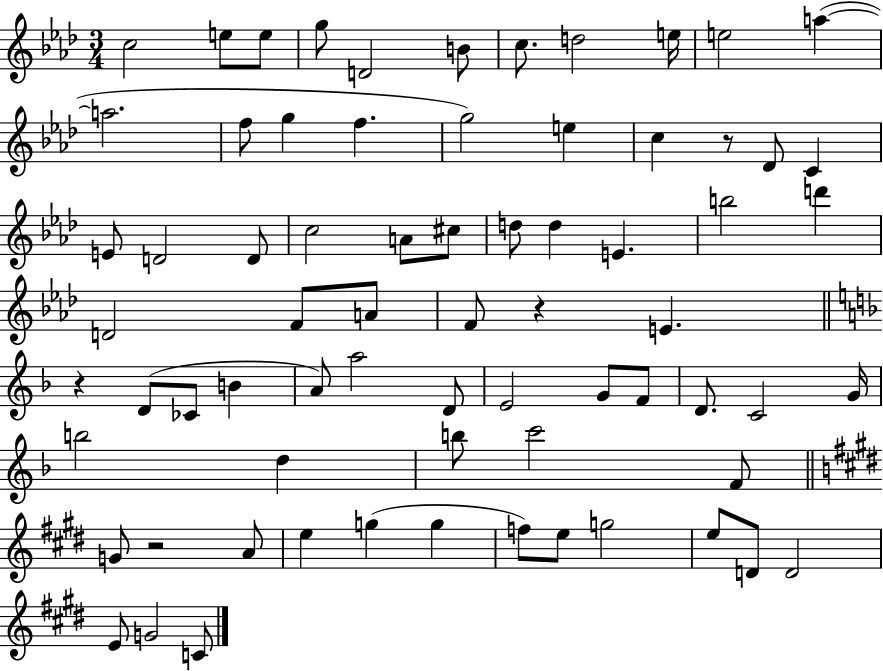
C5/h E5/e E5/e G5/e D4/h B4/e C5/e. D5/h E5/s E5/h A5/q A5/h. F5/e G5/q F5/q. G5/h E5/q C5/q R/e Db4/e C4/q E4/e D4/h D4/e C5/h A4/e C#5/e D5/e D5/q E4/q. B5/h D6/q D4/h F4/e A4/e F4/e R/q E4/q. R/q D4/e Cb4/e B4/q A4/e A5/h D4/e E4/h G4/e F4/e D4/e. C4/h G4/s B5/h D5/q B5/e C6/h F4/e G4/e R/h A4/e E5/q G5/q G5/q F5/e E5/e G5/h E5/e D4/e D4/h E4/e G4/h C4/e